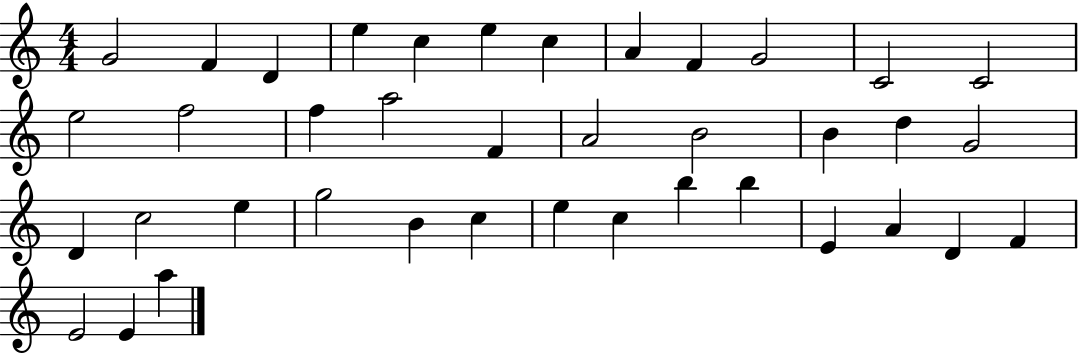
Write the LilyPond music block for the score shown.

{
  \clef treble
  \numericTimeSignature
  \time 4/4
  \key c \major
  g'2 f'4 d'4 | e''4 c''4 e''4 c''4 | a'4 f'4 g'2 | c'2 c'2 | \break e''2 f''2 | f''4 a''2 f'4 | a'2 b'2 | b'4 d''4 g'2 | \break d'4 c''2 e''4 | g''2 b'4 c''4 | e''4 c''4 b''4 b''4 | e'4 a'4 d'4 f'4 | \break e'2 e'4 a''4 | \bar "|."
}